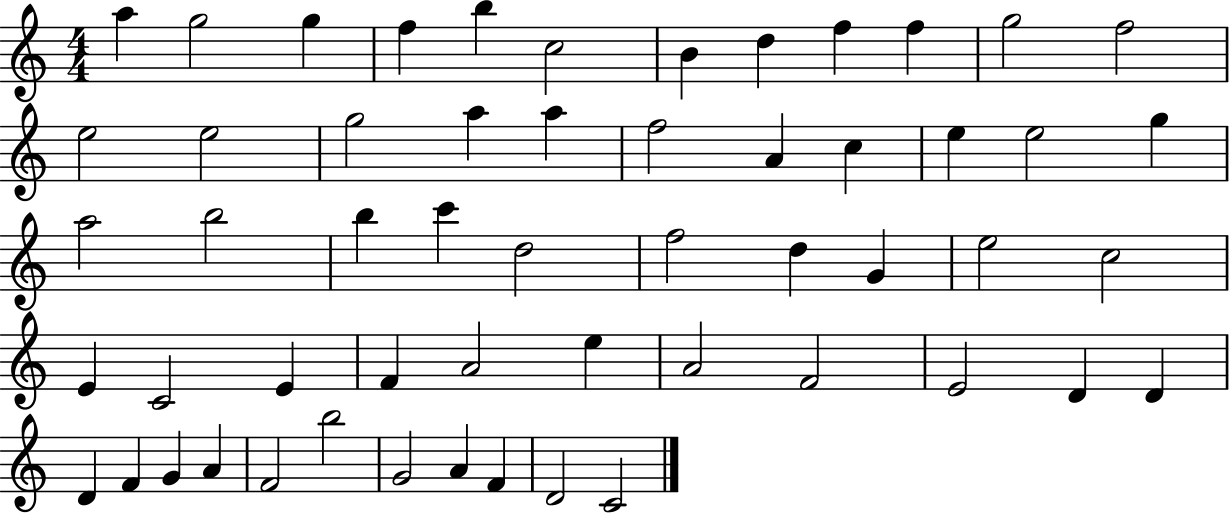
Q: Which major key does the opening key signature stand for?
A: C major